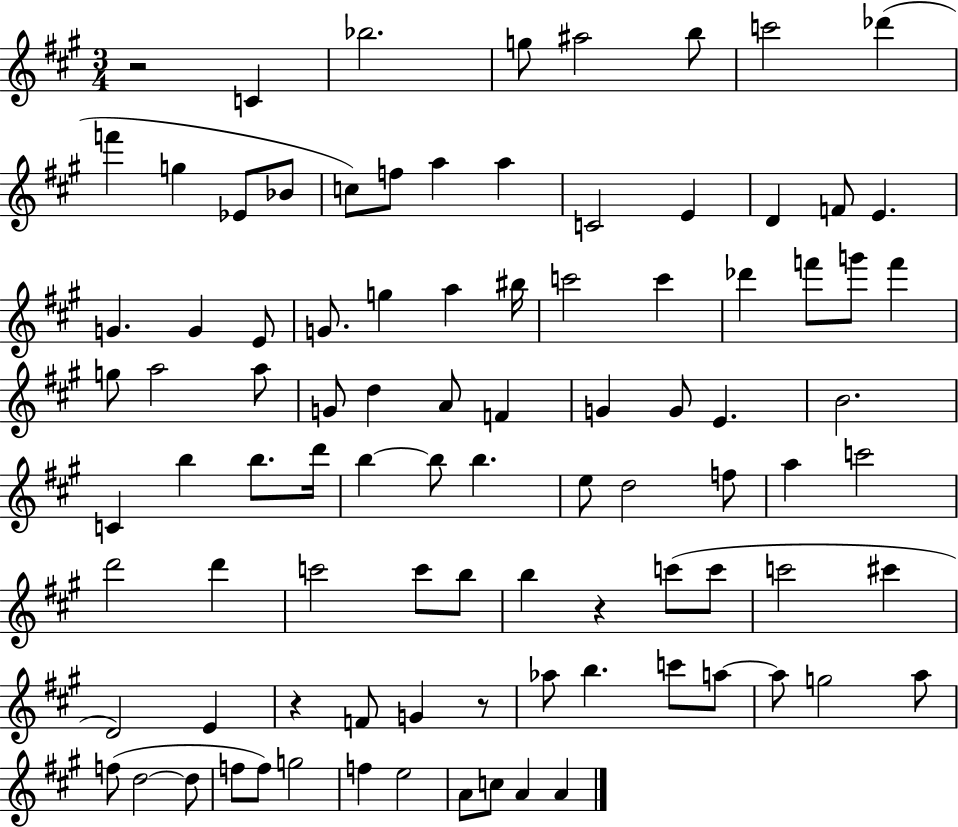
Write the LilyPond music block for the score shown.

{
  \clef treble
  \numericTimeSignature
  \time 3/4
  \key a \major
  r2 c'4 | bes''2. | g''8 ais''2 b''8 | c'''2 des'''4( | \break f'''4 g''4 ees'8 bes'8 | c''8) f''8 a''4 a''4 | c'2 e'4 | d'4 f'8 e'4. | \break g'4. g'4 e'8 | g'8. g''4 a''4 bis''16 | c'''2 c'''4 | des'''4 f'''8 g'''8 f'''4 | \break g''8 a''2 a''8 | g'8 d''4 a'8 f'4 | g'4 g'8 e'4. | b'2. | \break c'4 b''4 b''8. d'''16 | b''4~ b''8 b''4. | e''8 d''2 f''8 | a''4 c'''2 | \break d'''2 d'''4 | c'''2 c'''8 b''8 | b''4 r4 c'''8( c'''8 | c'''2 cis'''4 | \break d'2) e'4 | r4 f'8 g'4 r8 | aes''8 b''4. c'''8 a''8~ | a''8 g''2 a''8 | \break f''8( d''2~ d''8 | f''8 f''8) g''2 | f''4 e''2 | a'8 c''8 a'4 a'4 | \break \bar "|."
}